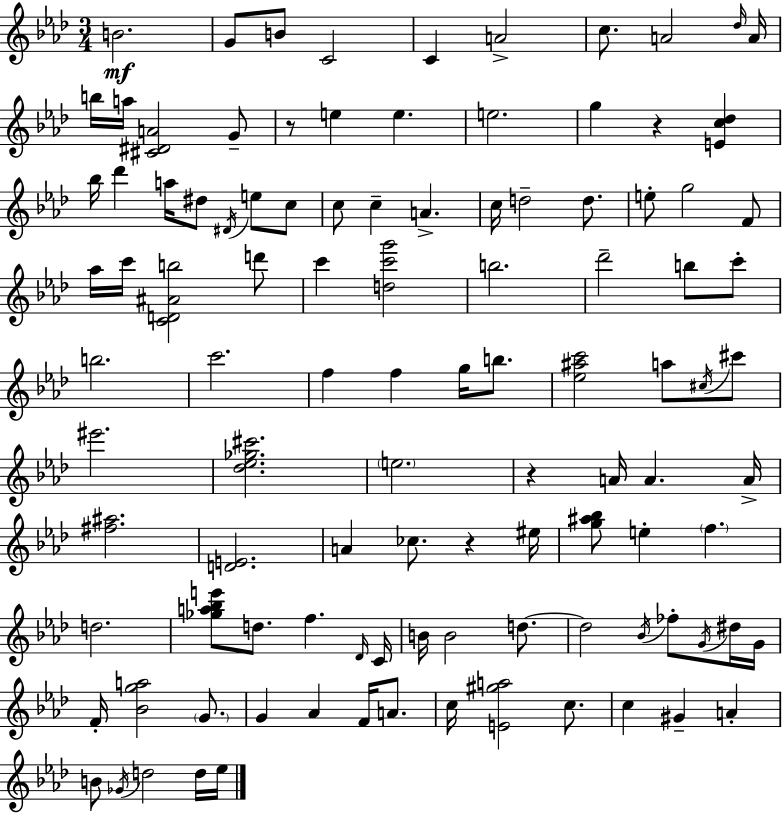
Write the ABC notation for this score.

X:1
T:
M:3/4
L:1/8
K:Ab
!mf!=B6 | G =B C4 | C2 !accent!=A4 | c3/2 =A4 {d/2} =A/2 |
=b/2 =a/2 [^C^D=A]4 !tenuto!G | z =e2 =e3 | =e6 | g2 z2 [=Ecd]2 |
b/2 d'2 =a/2 ^d {/^D/2} =e c | c !tenuto!c2 !accent!=A3 | c/2 !tenuto!=d4 =d3/2 | .=e g4 F |
a/2 c'/2 [C=D^A=b]4 =d' | c'2 [=dc'g']4 | =b6 | !tenuto!d'4 =b .c' |
=b6 | c'6 | f2 f2 g/2 =b3/2 | [e^ac']4 =a {/^c/2} ^c' |
^e'6 | [de_g^c']6 | =e6 | z2 =A/2 =A3 !accent!=A/2 |
[^f^a]6 | [=D=E]6 | =A2 _c3/2 z2 ^e/2 | [g^ab] .=e2 f3 |
=d6 | [_g=ab=e'] =d3/2 f3 {_D/2} C/2 | =B/2 =B4 =d3/2- | =d4 {/B/2} ._f {/G/2} ^d/2 G/2 |
.F/2 [Bg=a]4 G3/2 | G2 A2 F/2 =A3/2 | c/2 [=E^g=a]4 c3/2 | c2 !tenuto!^G2 .=A2 |
=B {/_G/2} =d4 =d/2 e/2 |]